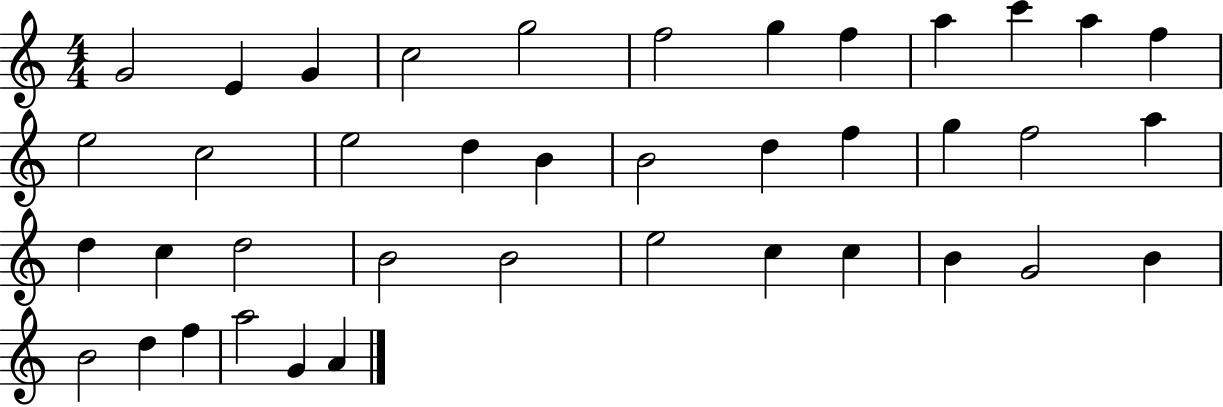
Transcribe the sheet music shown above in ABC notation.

X:1
T:
M:4/4
L:1/8
K:C
G4 E2 G2 | c4 g4 | f4 g2 f2 | a2 c'2 a2 f2 |
e4 c4 | e4 d2 B2 | B4 d2 f2 | g2 f4 a2 |
d2 c2 d4 | B4 B4 | e4 c2 c2 | B2 G4 B2 |
B4 d2 f2 | a4 G2 A2 |]